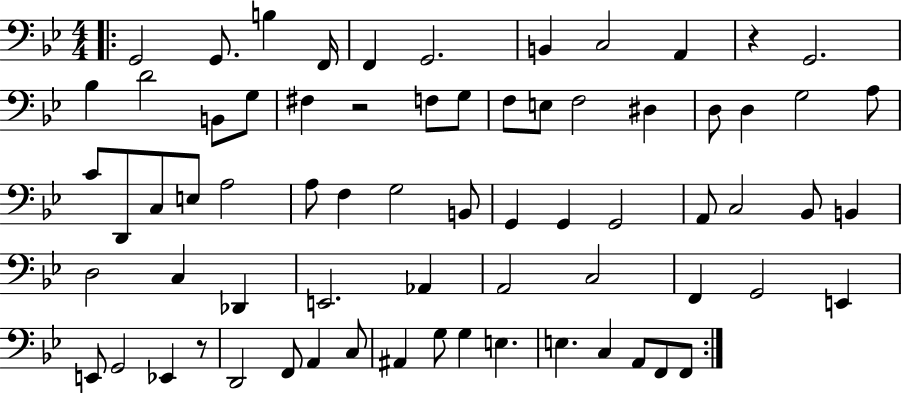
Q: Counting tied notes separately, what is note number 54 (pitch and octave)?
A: Eb2